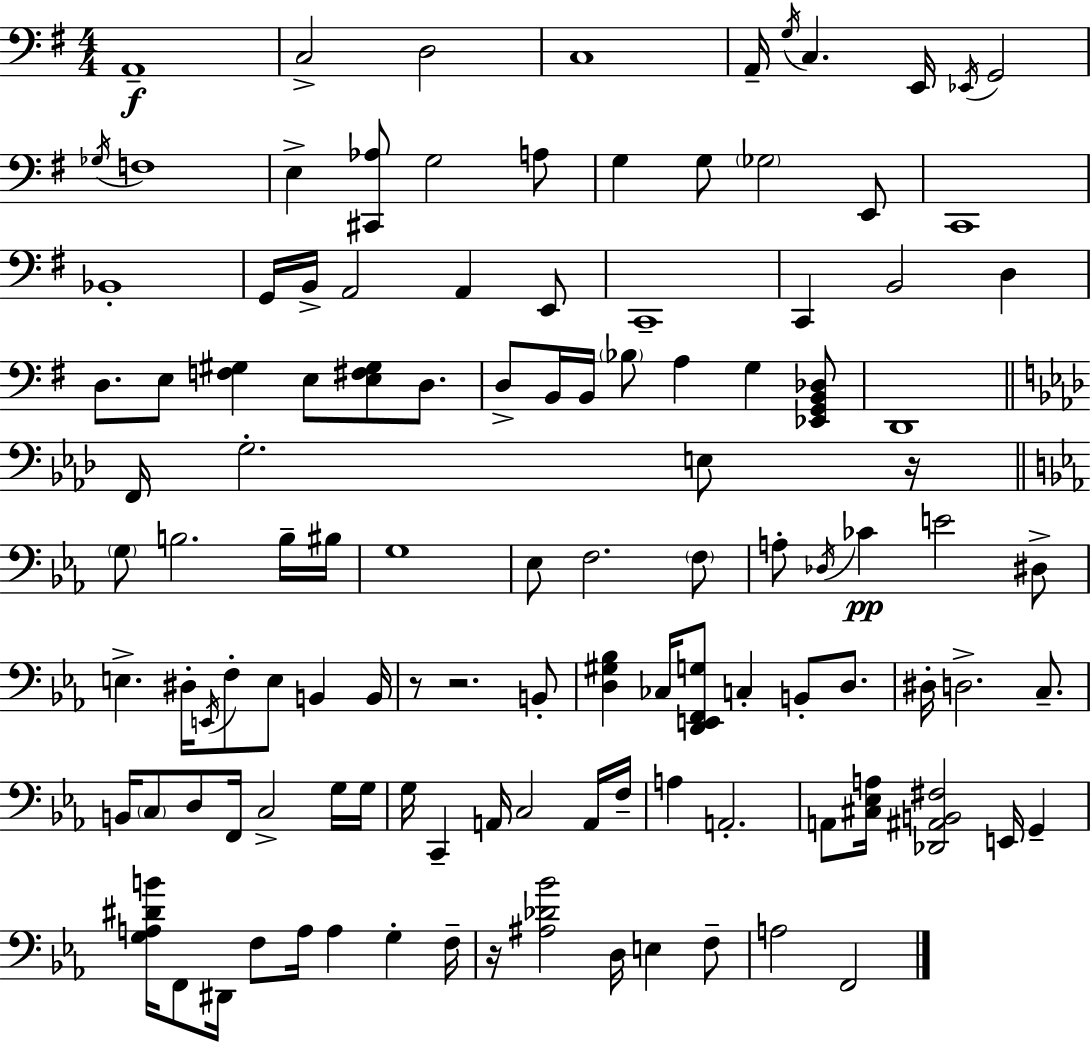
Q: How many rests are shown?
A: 4